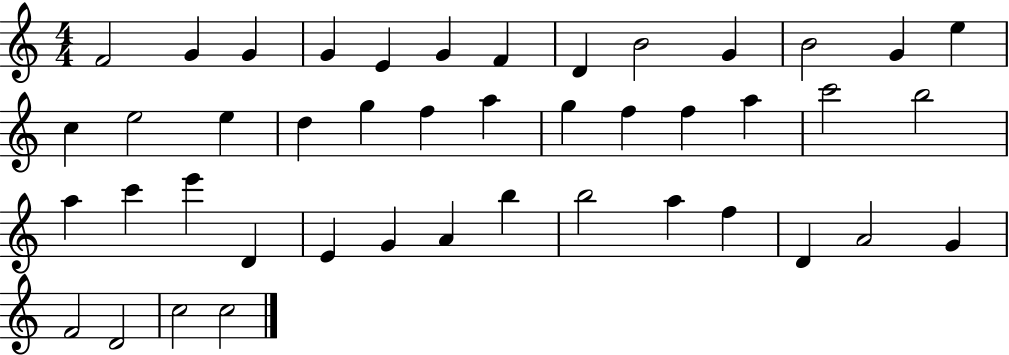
X:1
T:
M:4/4
L:1/8
K:C
F4 G2 G2 | G2 E2 G2 F2 | D2 B4 G2 | B4 G2 e2 |
c2 e4 e2 | d2 g2 f2 a2 | g2 f2 f2 a2 | c'4 b4 |
a2 c'2 e'2 D2 | E2 G2 A2 b2 | b4 a2 f2 | D2 A4 G2 |
F4 D4 | c4 c4 |]